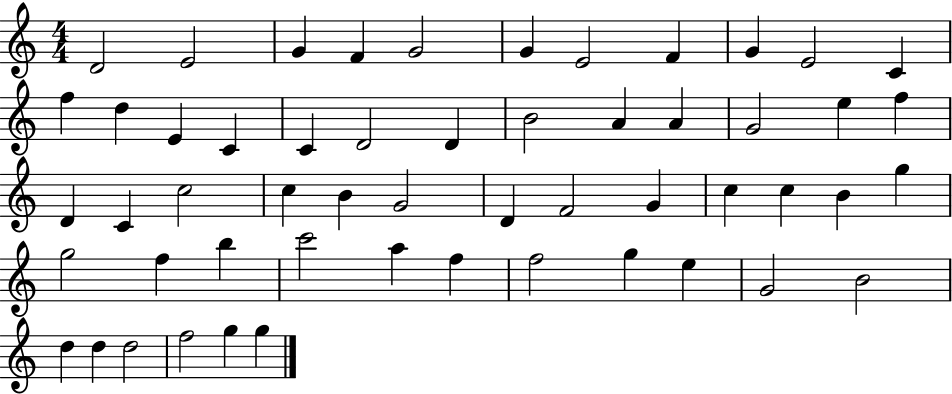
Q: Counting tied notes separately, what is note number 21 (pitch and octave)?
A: A4